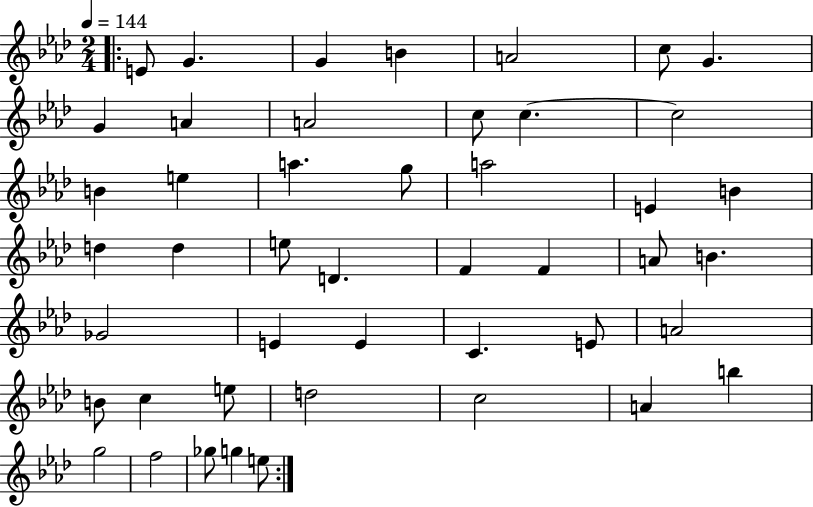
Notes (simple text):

E4/e G4/q. G4/q B4/q A4/h C5/e G4/q. G4/q A4/q A4/h C5/e C5/q. C5/h B4/q E5/q A5/q. G5/e A5/h E4/q B4/q D5/q D5/q E5/e D4/q. F4/q F4/q A4/e B4/q. Gb4/h E4/q E4/q C4/q. E4/e A4/h B4/e C5/q E5/e D5/h C5/h A4/q B5/q G5/h F5/h Gb5/e G5/q E5/e